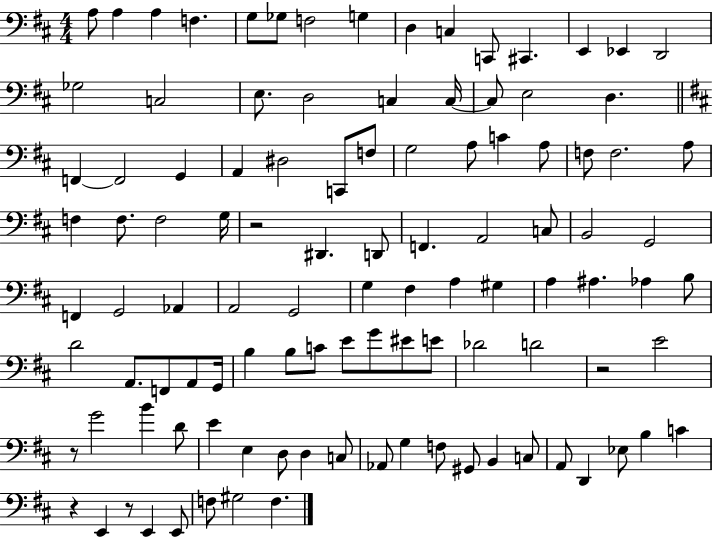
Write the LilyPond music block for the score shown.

{
  \clef bass
  \numericTimeSignature
  \time 4/4
  \key d \major
  a8 a4 a4 f4. | g8 ges8 f2 g4 | d4 c4 c,8 cis,4. | e,4 ees,4 d,2 | \break ges2 c2 | e8. d2 c4 c16~ | c8 e2 d4. | \bar "||" \break \key d \major f,4~ f,2 g,4 | a,4 dis2 c,8 f8 | g2 a8 c'4 a8 | f8 f2. a8 | \break f4 f8. f2 g16 | r2 dis,4. d,8 | f,4. a,2 c8 | b,2 g,2 | \break f,4 g,2 aes,4 | a,2 g,2 | g4 fis4 a4 gis4 | a4 ais4. aes4 b8 | \break d'2 a,8. f,8 a,8 g,16 | b4 b8 c'8 e'8 g'8 eis'8 e'8 | des'2 d'2 | r2 e'2 | \break r8 g'2 b'4 d'8 | e'4 e4 d8 d4 c8 | aes,8 g4 f8 gis,8 b,4 c8 | a,8 d,4 ees8 b4 c'4 | \break r4 e,4 r8 e,4 e,8 | f8 gis2 f4. | \bar "|."
}